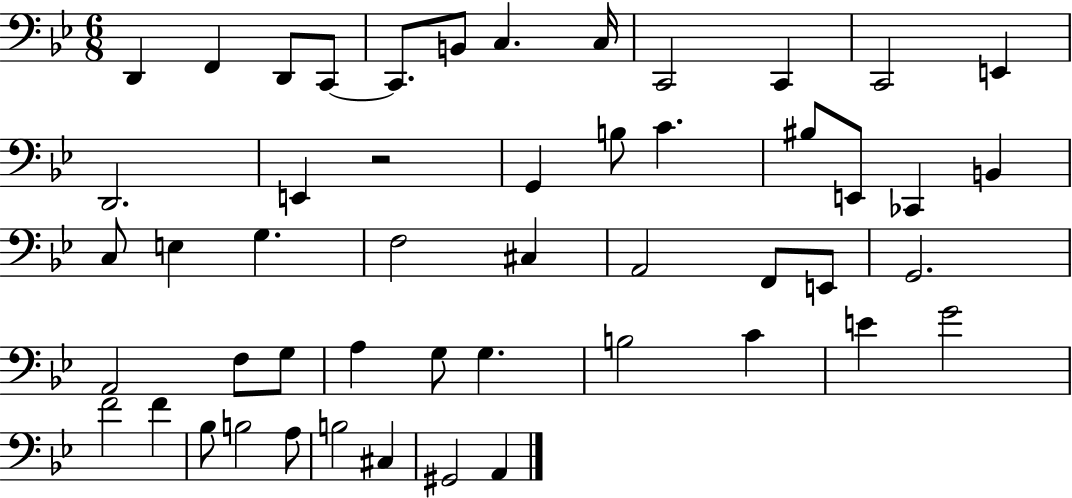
{
  \clef bass
  \numericTimeSignature
  \time 6/8
  \key bes \major
  d,4 f,4 d,8 c,8~ | c,8. b,8 c4. c16 | c,2 c,4 | c,2 e,4 | \break d,2. | e,4 r2 | g,4 b8 c'4. | bis8 e,8 ces,4 b,4 | \break c8 e4 g4. | f2 cis4 | a,2 f,8 e,8 | g,2. | \break a,2 f8 g8 | a4 g8 g4. | b2 c'4 | e'4 g'2 | \break f'2 f'4 | bes8 b2 a8 | b2 cis4 | gis,2 a,4 | \break \bar "|."
}